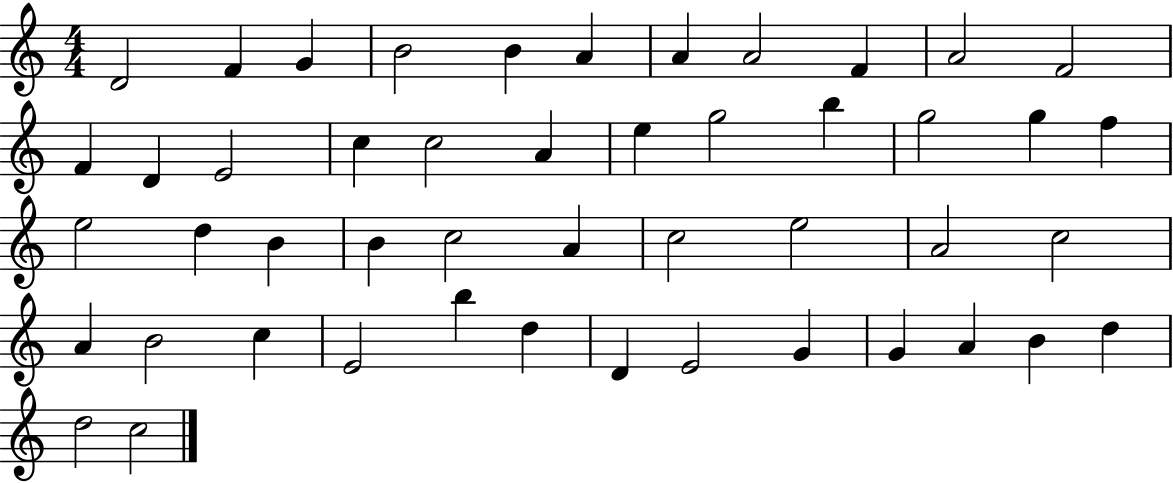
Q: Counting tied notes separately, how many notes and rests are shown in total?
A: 48